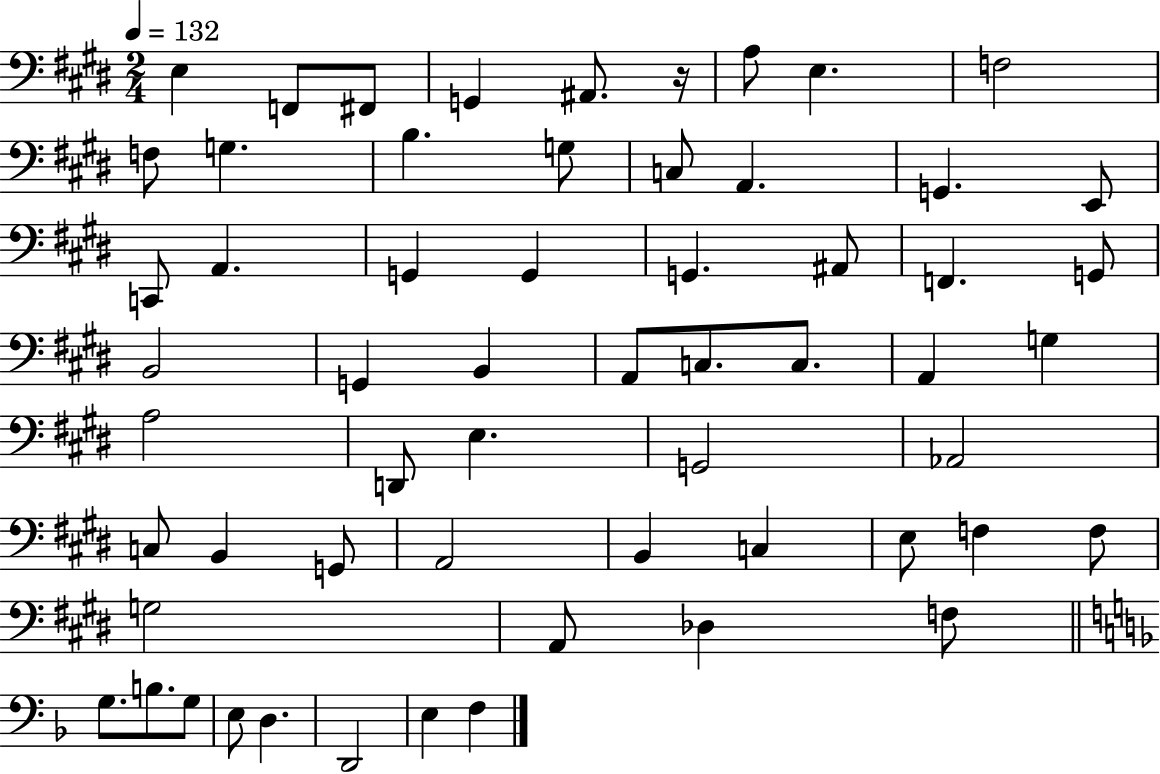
{
  \clef bass
  \numericTimeSignature
  \time 2/4
  \key e \major
  \tempo 4 = 132
  e4 f,8 fis,8 | g,4 ais,8. r16 | a8 e4. | f2 | \break f8 g4. | b4. g8 | c8 a,4. | g,4. e,8 | \break c,8 a,4. | g,4 g,4 | g,4. ais,8 | f,4. g,8 | \break b,2 | g,4 b,4 | a,8 c8. c8. | a,4 g4 | \break a2 | d,8 e4. | g,2 | aes,2 | \break c8 b,4 g,8 | a,2 | b,4 c4 | e8 f4 f8 | \break g2 | a,8 des4 f8 | \bar "||" \break \key d \minor g8. b8. g8 | e8 d4. | d,2 | e4 f4 | \break \bar "|."
}